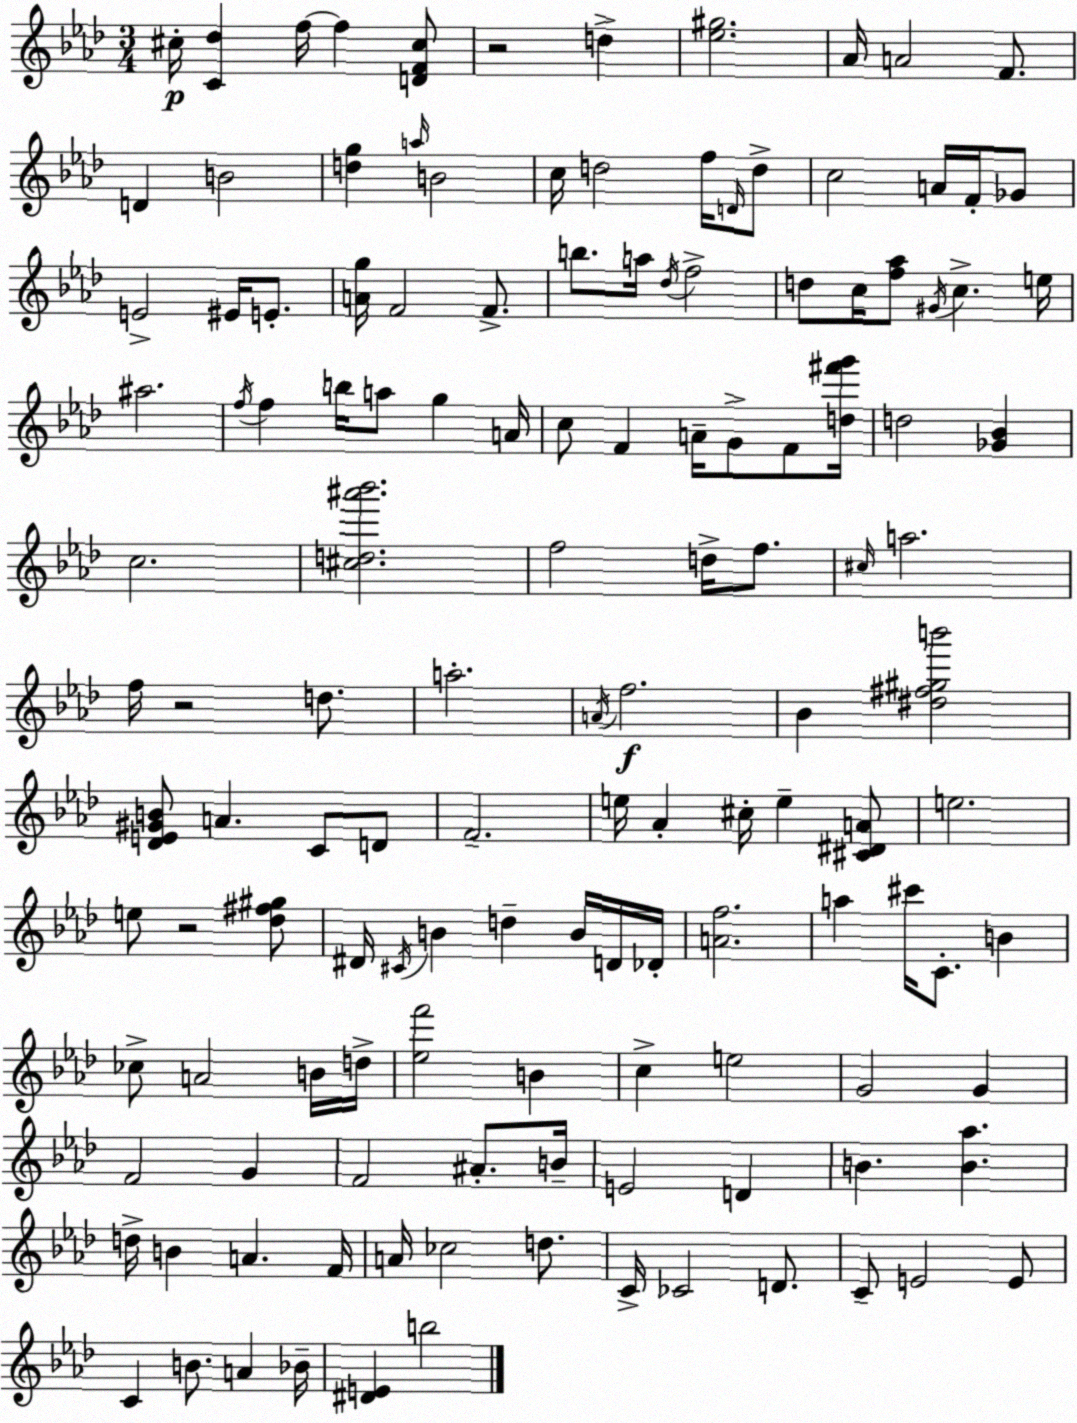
X:1
T:
M:3/4
L:1/8
K:Ab
!p!.^c/2 [=Cd]2 f/2- f2 [=DF^c] | z4 !accent!=d2 | [e^g]6 | A/2 =A4 F3/2 |
=D2 =B4 | [=dg]2 {=a/2} =B4 | c/2 =d4 f/2 {=D/2} !accent!=d | c4 =A/2 .F/2 _G |
!accent!=E4 ^E/2 .=E3/2 | [=Ag]/2 F4 !accent!F3/2 | =b3/2 =a/2 {/d/2} !accent!f4 | =d c/2 [fa] {/^G/2} !accent!c3 =e/2 |
^a6 | {/f/2} f2 =b/2 =a g2 =A/2 | c F2 !tenuto!=A/2 !accent!G F [=d^f'g']/2 | =d4 [_GB]2 |
c6 | [^c=d^a'b']6 | f4 !accent!=d/2 f3/2 | {^c/2} =a6 |
f/2 z4 =d3/2 | .=a6 | {/=A/2} !f!f6 | B2 [^d^f^g=b']4 |
[D=E^G=B] =A3 C =D | !tenuto!F6 | =e/2 .A2 .^c/2 !tenuto!=e2 [^C^D=A] | =e6 |
=e z4 [d^f^g] | ^D/2 {/^C/2} =B2 !tenuto!=d2 =B/2 =D/2 ._D/2 | [=Af]6 | =a2 ^c'/2 .=C3/2 =B2 |
!accent!_c =A4 =B/2 !accent!=d/2 | [ef']4 =B2 | !accent!c2 =e4 | G4 G2 |
F4 G2 | F4 .^A3/2 !tenuto!=B/2 | =E4 =D2 | =B3 [=Ba]3 |
!accent!=d/2 =B2 =A3 F/2 | =A/2 _c4 =d3/2 | !accent!C/2 _C4 =D3/2 | !tenuto!C =E4 =E |
C2 =B3/2 =A2 !tenuto!_B/2 | [^D=E]2 =b4 |]